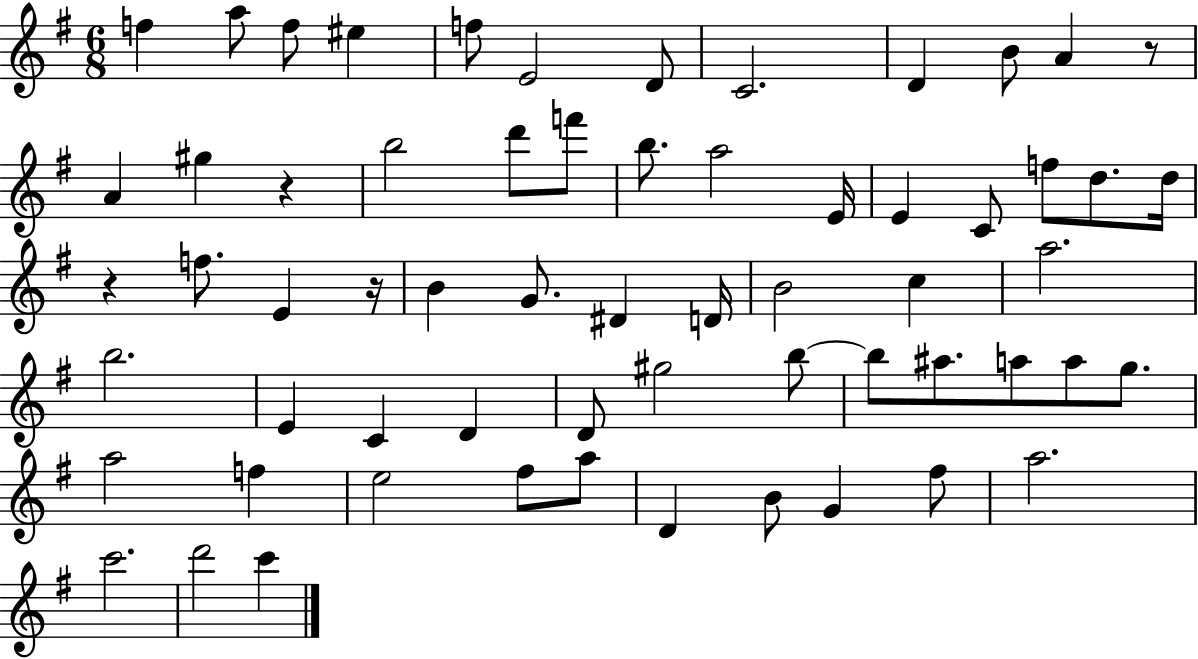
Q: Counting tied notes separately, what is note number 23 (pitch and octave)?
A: D5